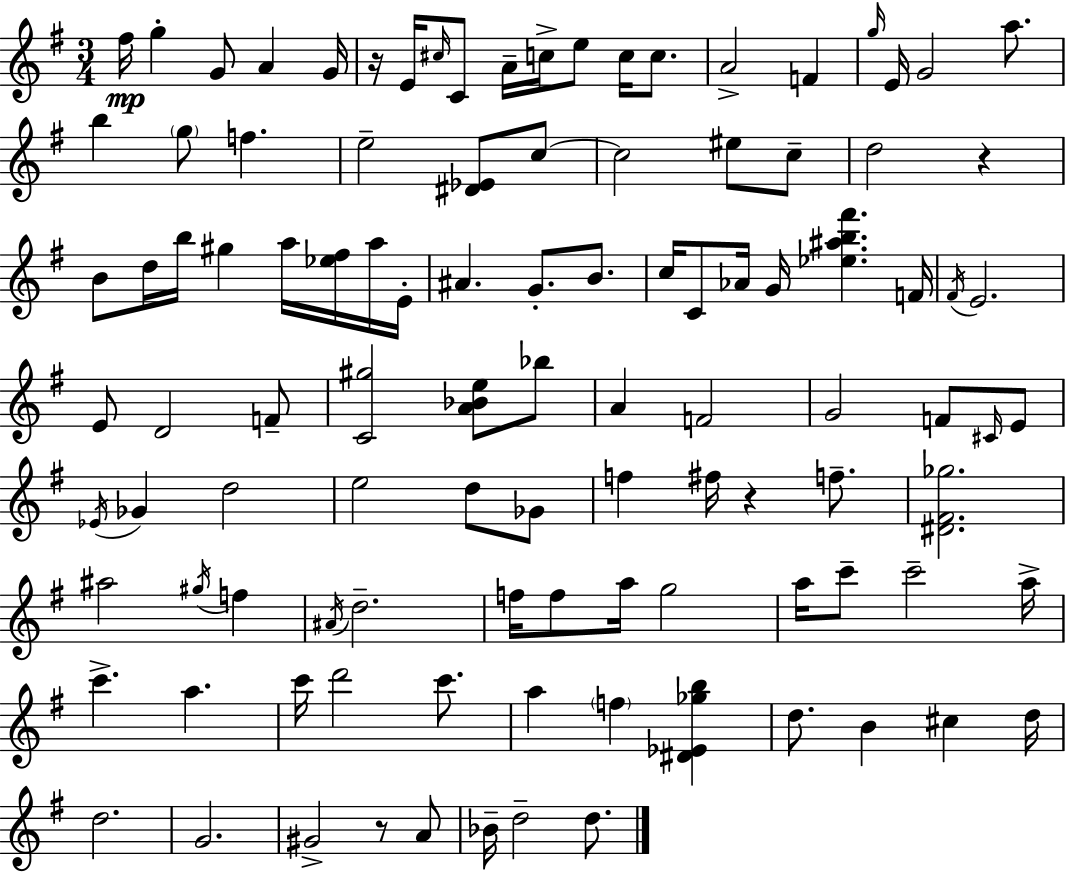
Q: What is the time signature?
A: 3/4